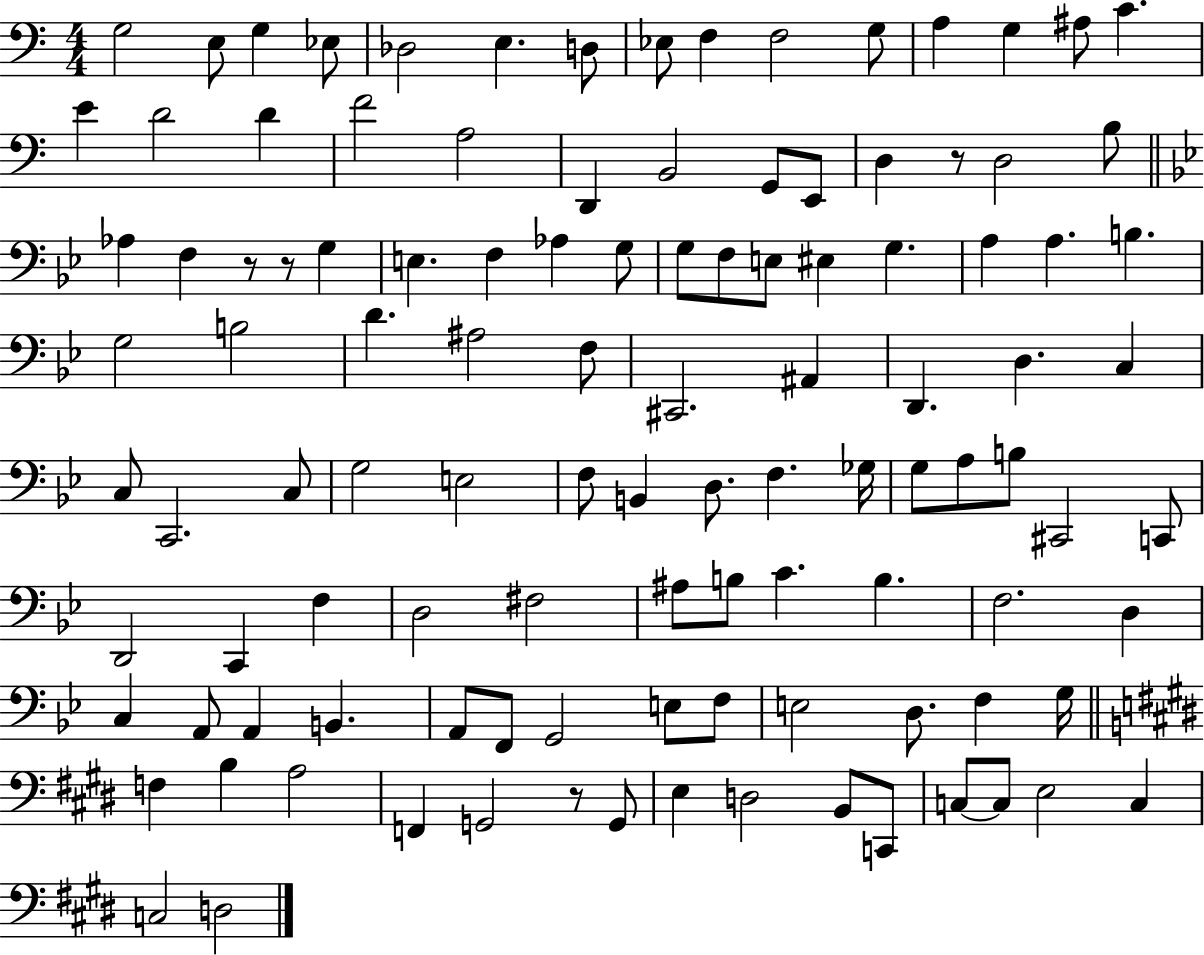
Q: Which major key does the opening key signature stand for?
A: C major